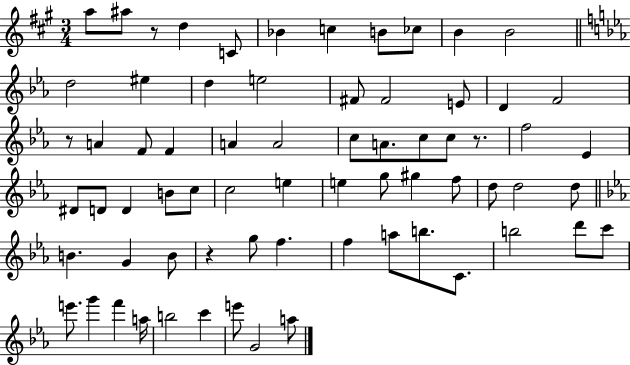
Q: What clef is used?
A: treble